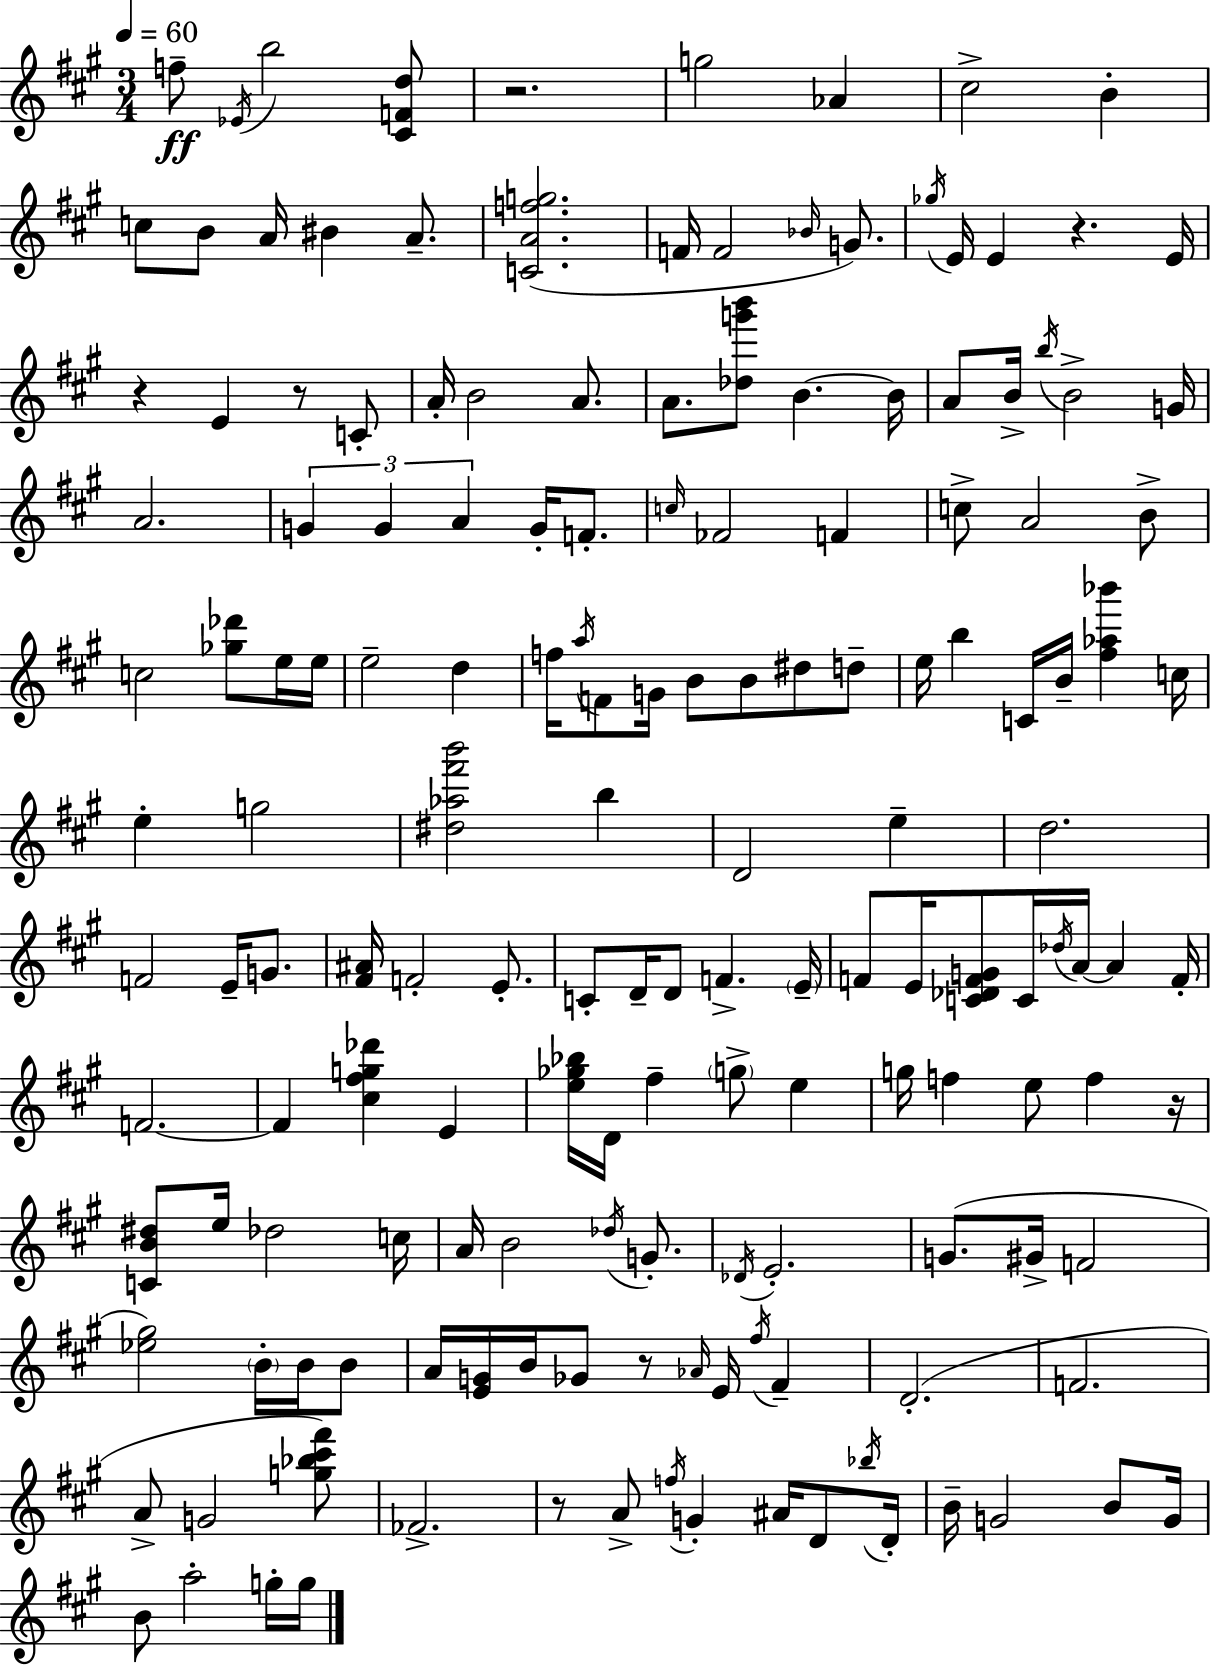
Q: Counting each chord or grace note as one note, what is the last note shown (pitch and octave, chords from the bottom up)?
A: G5